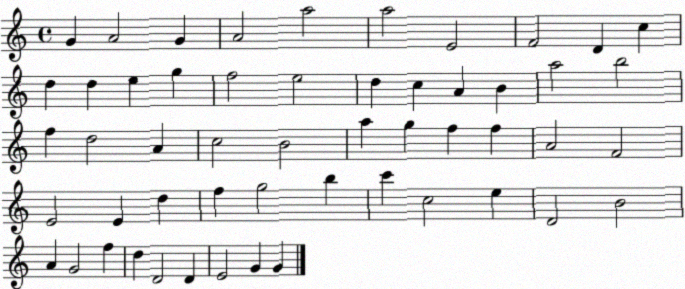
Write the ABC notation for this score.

X:1
T:
M:C
L:1/8
K:C
G2 A4 G2 | A4 a4 | a4 E4 | F4 D2 c2 |
d2 d2 e2 g2 | f4 e4 | d2 c2 A2 B2 | a4 b4 |
f2 d4 A2 | c4 B4 | a2 g2 f2 f2 | A4 F4 |
E4 E2 d2 | f2 g4 b2 | c'2 c4 e2 | D4 B4 |
A2 G4 f2 | d2 D4 D2 | E4 G2 G2 |]